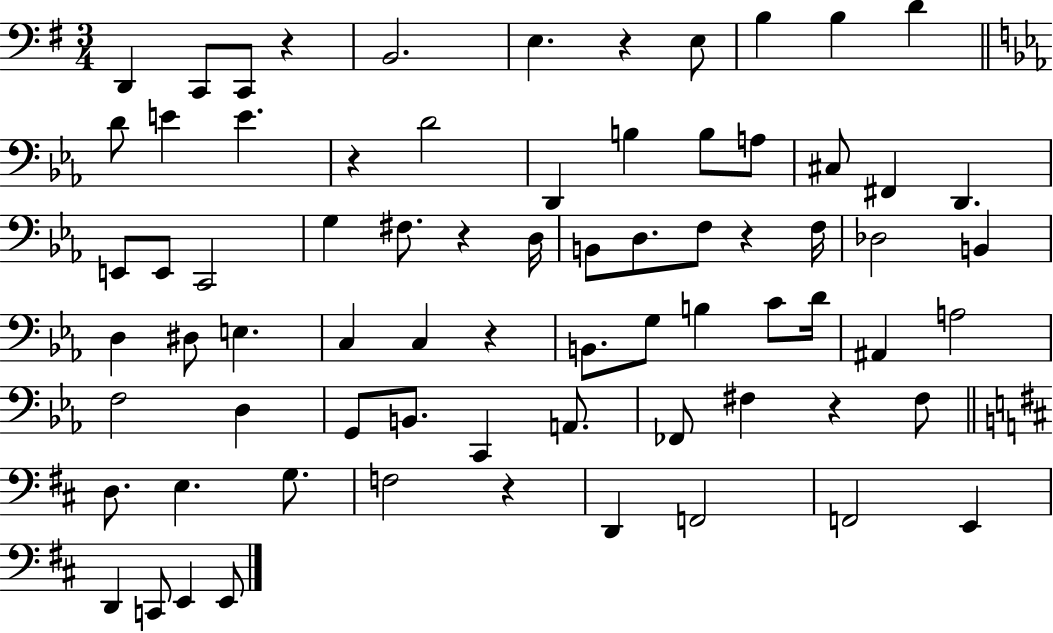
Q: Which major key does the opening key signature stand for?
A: G major